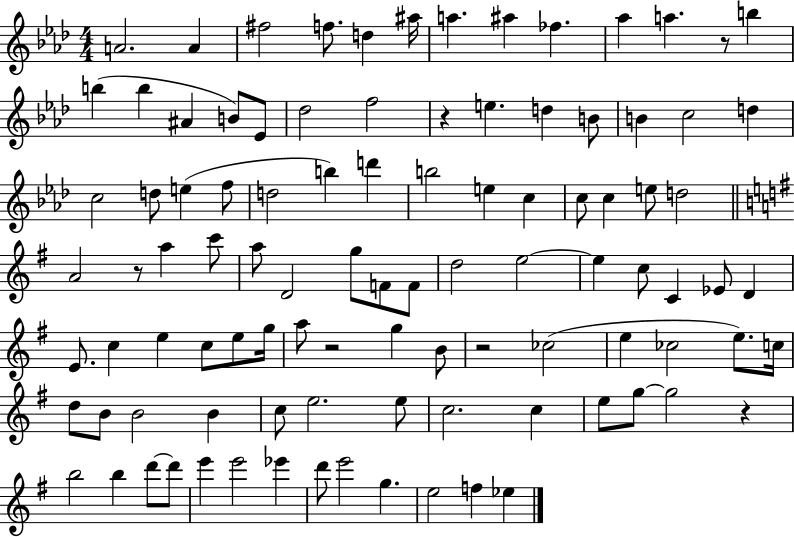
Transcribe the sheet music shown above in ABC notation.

X:1
T:
M:4/4
L:1/8
K:Ab
=A6 =A2 | ^f4 =f3/2 =d2 ^a/2 | =a3 ^a2 _f3 | a2 =a3 z =b2 |
(=b2 =b2 ^A2 =B) E | d4 f4 | z2 =e3 =d2 =B | =B2 c4 =d2 |
c4 =d (=e2 f | =d4 =b2) =d'2 | =b4 =e2 c2 | c c2 =e =d4 ||
K:G
A4 z a2 c' | a D4 g =F =F | d4 e4- | e2 c C2 _E D2 |
E3/2 c2 e2 c e g/2 | a z4 g2 B | z4 (_c4 | e2 _c4 e3/2) =c/2 |
d B B4 B2 | c e6 e | c6 c2 | e g- g4 z2 |
b4 b2 d'- d' | e'2 e'4 _e'2 | d' e'4 g3 | e4 =f2 _e2 |]